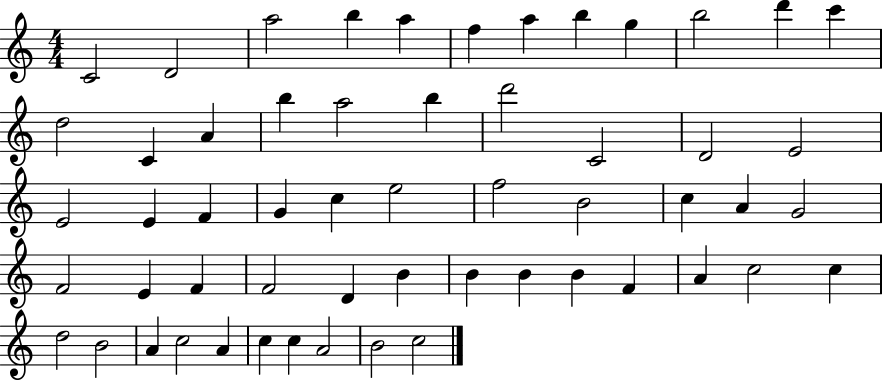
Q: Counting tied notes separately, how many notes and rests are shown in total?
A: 56